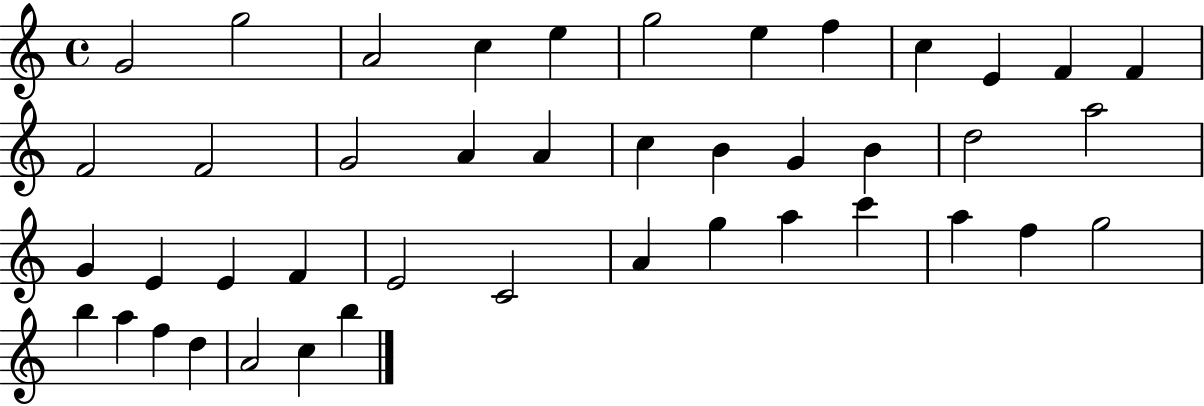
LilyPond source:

{
  \clef treble
  \time 4/4
  \defaultTimeSignature
  \key c \major
  g'2 g''2 | a'2 c''4 e''4 | g''2 e''4 f''4 | c''4 e'4 f'4 f'4 | \break f'2 f'2 | g'2 a'4 a'4 | c''4 b'4 g'4 b'4 | d''2 a''2 | \break g'4 e'4 e'4 f'4 | e'2 c'2 | a'4 g''4 a''4 c'''4 | a''4 f''4 g''2 | \break b''4 a''4 f''4 d''4 | a'2 c''4 b''4 | \bar "|."
}